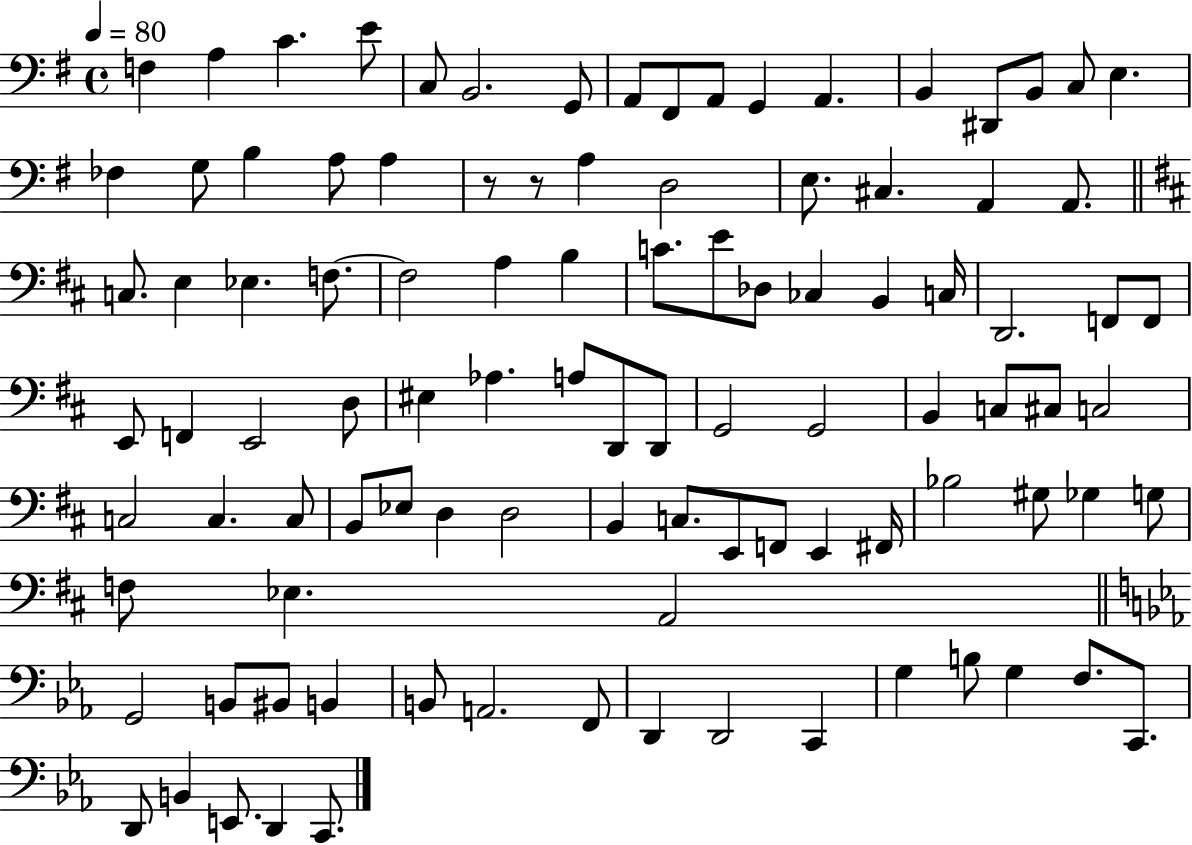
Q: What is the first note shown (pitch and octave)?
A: F3